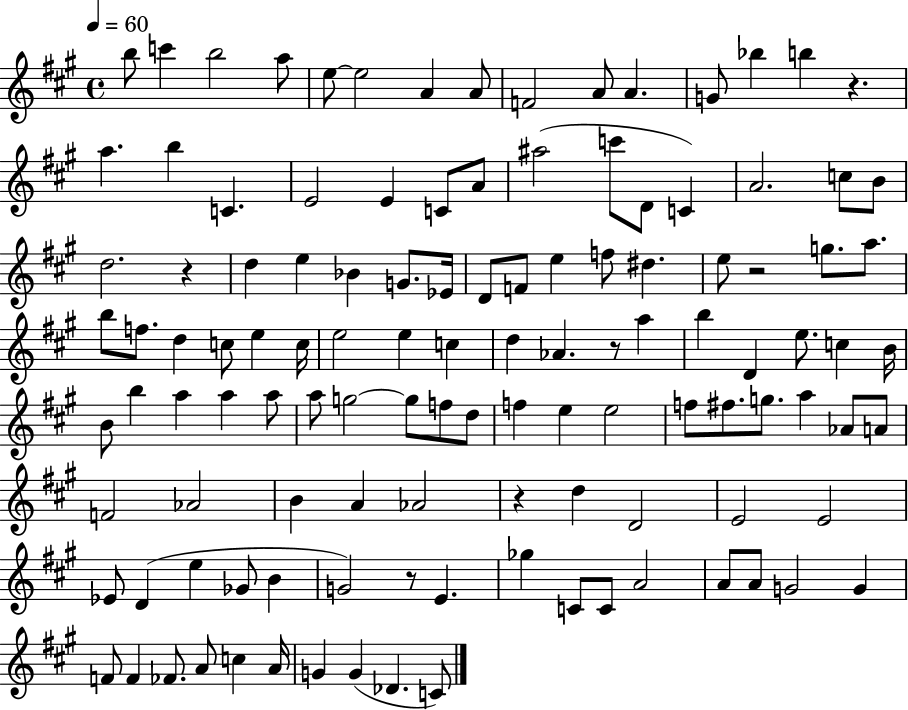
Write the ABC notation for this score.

X:1
T:
M:C
L:1/8
Q:1/4=60
K:A
b =c'2 b4 a | e- e4 A2 A | =F4 A A3 | =G _b2 =b2 z3 |
a3 b2 =C3 | E4 E2 =C A | (^a4 =c' D =C2) | A6 =c B |
d6 z2 | d2 e2 _B2 =G3/2 _E/2 | D =F e2 =f ^d3 | e z4 =g3/2 a3/2 |
b =f3/2 d2 =c e2 =c/2 | e4 e2 =c2 | d2 _A3 z =a2 | b2 D2 e3/2 =c2 B/2 |
B b2 a2 a2 a | a =g4- =g =f d | =f2 e2 e4 | =f ^f3/2 =g3/2 a2 _A =A |
=F4 _A4 | B2 A2 _A4 | z2 d2 D4 | E4 E4 |
_E (D2 =e2 _G B2 | =G4) z E3 | _g2 =C =C A4 | A A =G4 =G2 |
=F =F2 _F3/2 A =c2 A/2 | =G2 (=G2 _D3 =C) |]